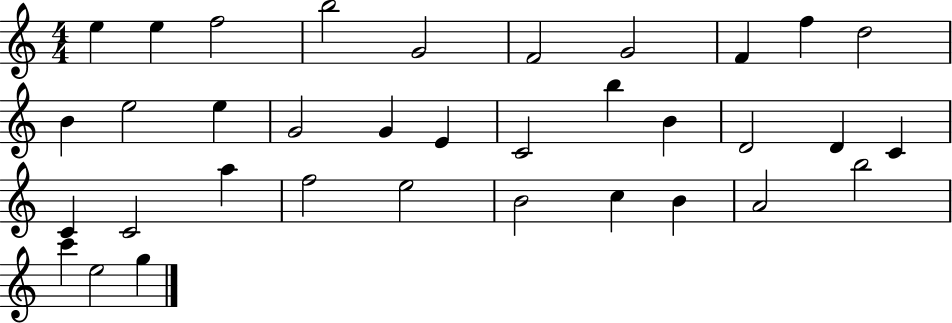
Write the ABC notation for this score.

X:1
T:
M:4/4
L:1/8
K:C
e2 e2 f4 | b4 G4 | F4 G4 | F2 f2 d4 |
B2 e4 e2 | G4 G2 E2 | C4 b2 B2 | D4 D2 C2 |
C2 C4 a2 | f4 e4 | B4 c2 B2 | A4 b4 |
c'2 e4 g2 |]